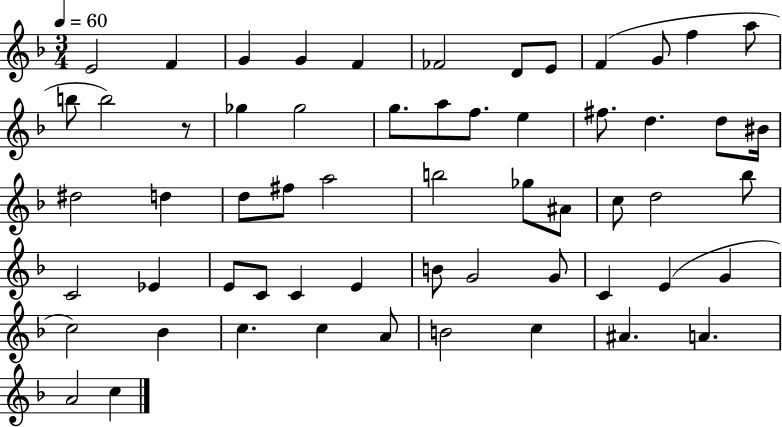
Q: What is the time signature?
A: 3/4